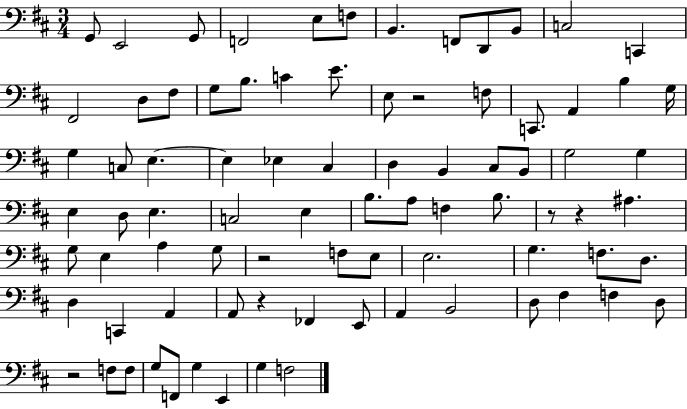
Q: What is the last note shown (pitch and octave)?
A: F3